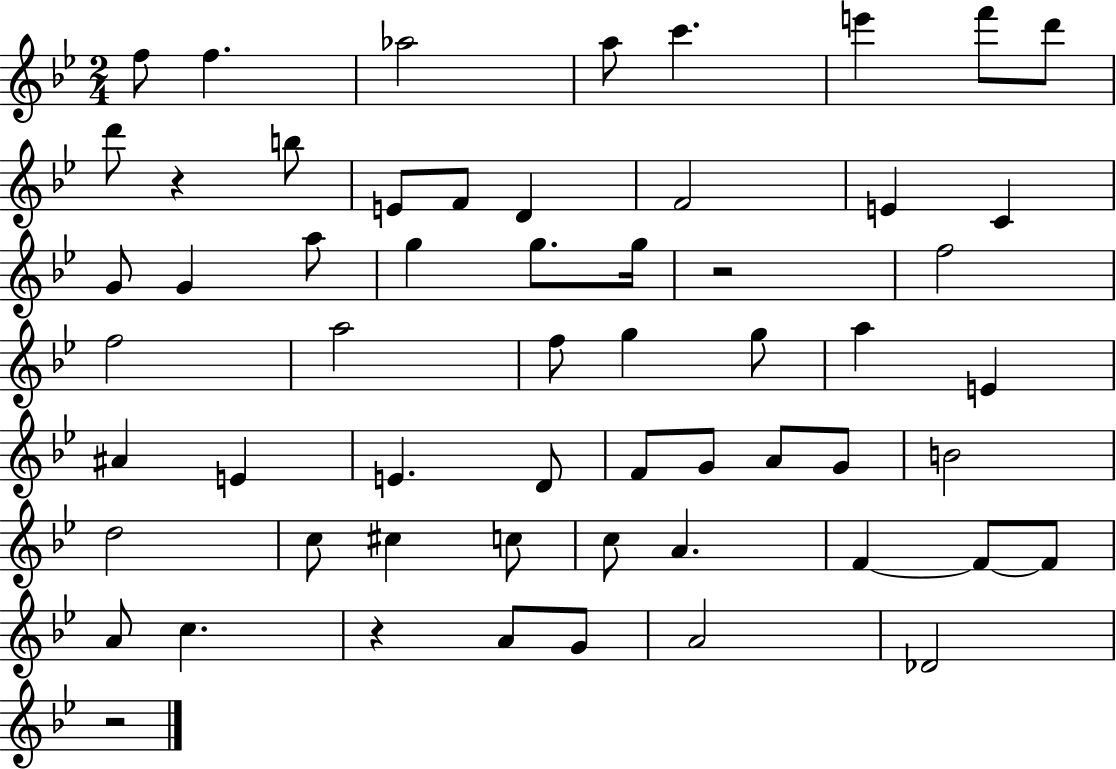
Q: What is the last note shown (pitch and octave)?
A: Db4